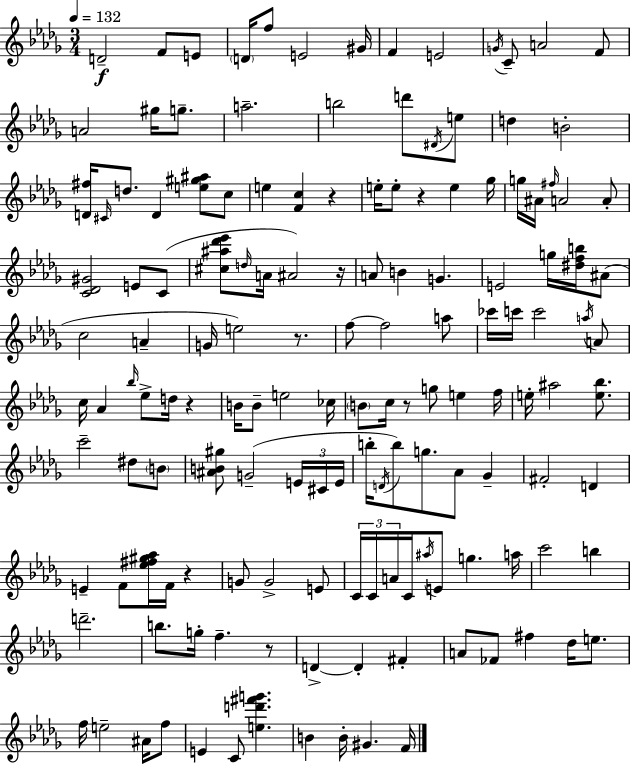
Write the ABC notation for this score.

X:1
T:
M:3/4
L:1/8
Q:1/4=132
K:Bbm
!f!!tenuto!=D4 F =E | =D/2 f =E4 ^G/2 | F2 =E4 | {/=G/2} !tenuto!C =A4 F |
=A4 ^g/2 !tenuto!=g3/2 | !tenuto!=a6 | =b4 =d' {/^D/2} =e | =d2 .=B4 |
[=D^f]/2 {^C/2} =d3/2 =D2 [=e^g^a] =c | =e2 [Fc]2 z2 | .=e/2 .=e z2 =e2 g/2 | =g/2 ^A/2 {^f/2} =A4 .=A |
[CD^G]4 =E (C | [^c^ad'e'] {=d/2} =A/2 ^A4) z/2 | =A =B2 =G3 | =E4 =g/2 [^df=b]/2 (^A |
c4 !tenuto!=A2 | =G/2 =e4) z3/2 | f- f4 =a | _c'/2 =c'/2 =c'4 {/=a/2} =A |
c/2 A2 {b/2} !accent!e =d/2 z2 | =B/2 !tenuto!=B =e4 _c/2 | =B c/2 z =g =e2 f/2 | .=e/2 ^a4 [=eb]3/2 |
!tenuto!c'4 ^d =B | [^A=B^g] (!tenuto!=G4 (3=E/2 ^C/2 =E/2 | .=b/2 {/=D/2} =b) =g3/2 A !tenuto!_G2 | .^F4 =D2 |
!tenuto!=E2 F [_e^f^ga]/2 =F/2 z2 | =G !accent!=G4 =E | (3C/2 C/2 =A/2 C/2 {/^a/2} =E =g3 =a/2 | c'4 =b2 |
!tenuto!=d'6 | =b3/2 .=g/2 !tenuto!f3 z | !accent!=D2- .=D2 .^F2 | =A _F ^f2 d/2 =e3/2 |
f/2 !tenuto!=e4 ^A/2 f | =E2 C [=e=d'^f'=g']3 | =B2 .=B/2 ^G3 F/2 |]